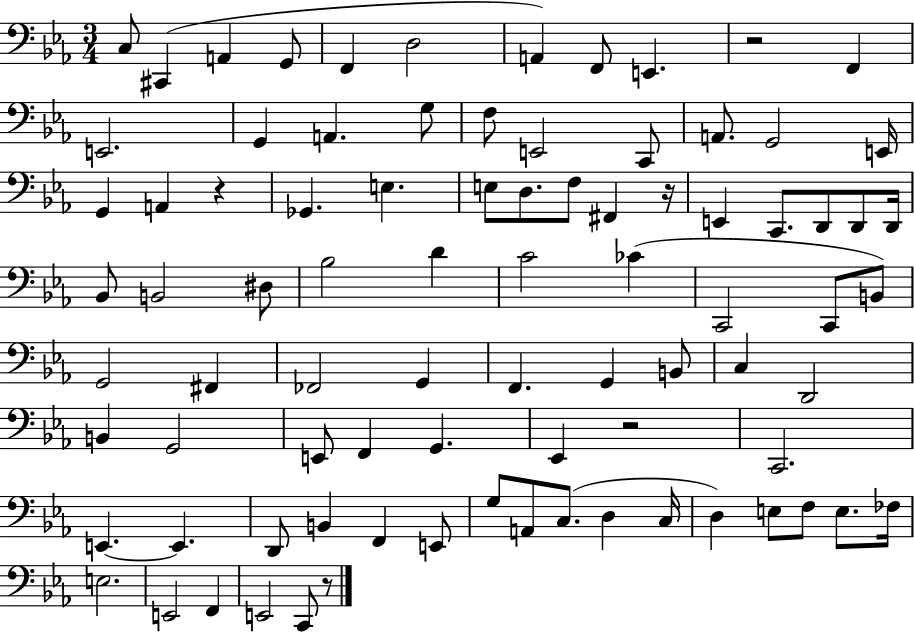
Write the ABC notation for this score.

X:1
T:
M:3/4
L:1/8
K:Eb clef=bass
C, (^C,,2 =A,,2 G,, | F,,2 D,4 | =A,,2) F,, =E,,3 | z4 F,,2 |
=E,,6 | G,,2 =A,,3 G, | F, =E,,4 C,, | =A,,3/2 G,,4 =E,,/2 |
G,,2 =A,,2 z2 | _G,,3 =E,3 | =E, D,3/2 F, ^F,,2 z/2 | =E,,2 C,,3/2 D,, D,, D,,/2 |
B,, =B,,4 ^D, | B,4 D2 | C4 (_C2 | C,,4 C,, =B,,) |
G,,4 ^F,,2 | _F,,4 G,,2 | F,,3 G,,2 =B,, | C,2 D,,4 |
=B,,2 G,,4 | =E,, F,,2 G,,3 | E,,2 z4 | C,,6 |
=E,,3- =E,,3 | D,, =B,,2 F,,2 =E,, | G, =A,, (C,3/2 D,2 C,/2 | D,2) =E, F, =E,3/2 _F,/2 |
=E,6 | =E,,4 F,,2 | =E,,4 C,, z |]